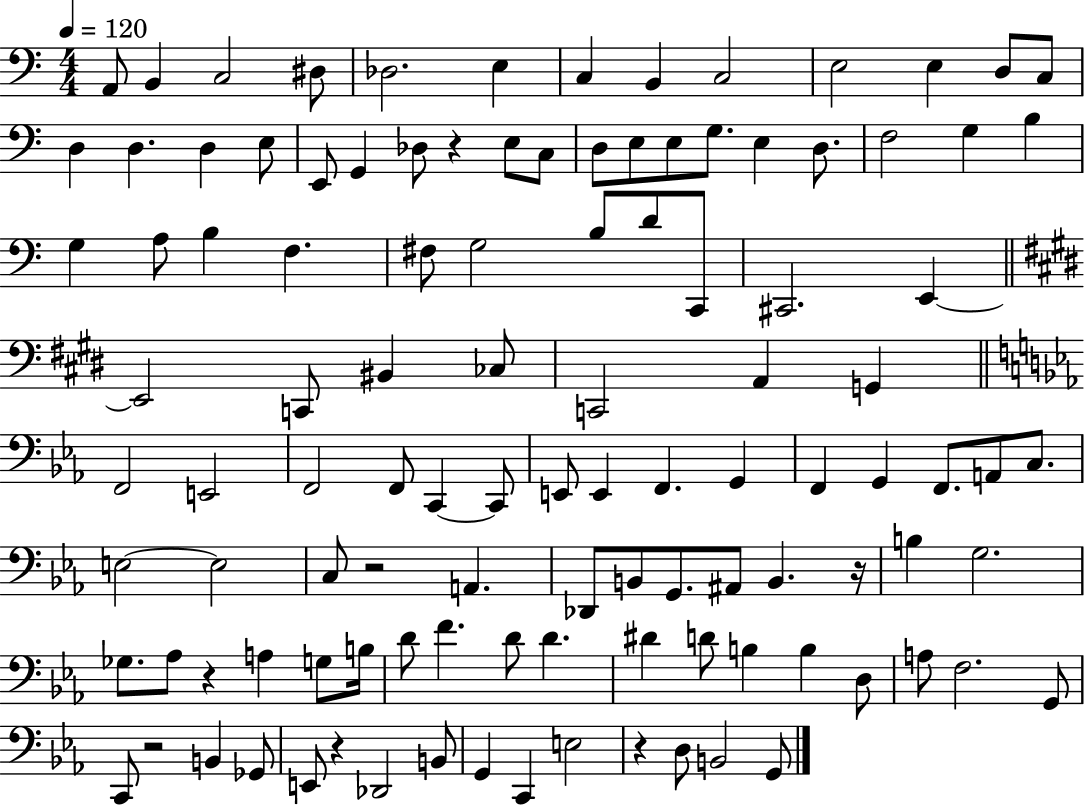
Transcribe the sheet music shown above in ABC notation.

X:1
T:
M:4/4
L:1/8
Q:1/4=120
K:C clef=bass
A,, B,,2 C,4 ^D, | _D,6 E,2 | C,2 B,,2 C,4 | E,4 E,2 D, C, |
D,2 D,3 D,2 E, | E,, G,,2 _D, z2 E, C, | D, E, E, G,3/2 E,2 D,3/2 | F,4 G,2 B,2 |
G,2 A, B,2 F,3 | ^F, G,4 B, D C,, | ^C,,6 E,,2- ||
K:E clef=bass
E,,4 =C,, ^B,,2 _C, | =C,,4 A,,2 =G,,2 ||
K:Eb clef=bass
F,,4 =E,,4 | F,,4 F,, C,,2- C,, | =E,, =E,,2 F,,3 G,,2 | F,,2 G,,2 F,,3/2 =A,, C,3/2 |
=E,4- =E,4 | C, z4 =A,,3 | _D,, =B,, G,,3/2 ^A,, =B,,3 z/2 | =B,2 G,6 |
_G,3/2 A, z2 =A,2 =G, =B,/2 | D F3 D D3 | ^D2 =D =B,2 =B,2 =D, | =A, F,6 G,, |
C,, z4 =B,,2 _G,, | =E,, z2 _D,,4 =B,, | G,,2 C,,2 =E,4 | z2 D, =B,,4 G,, |]